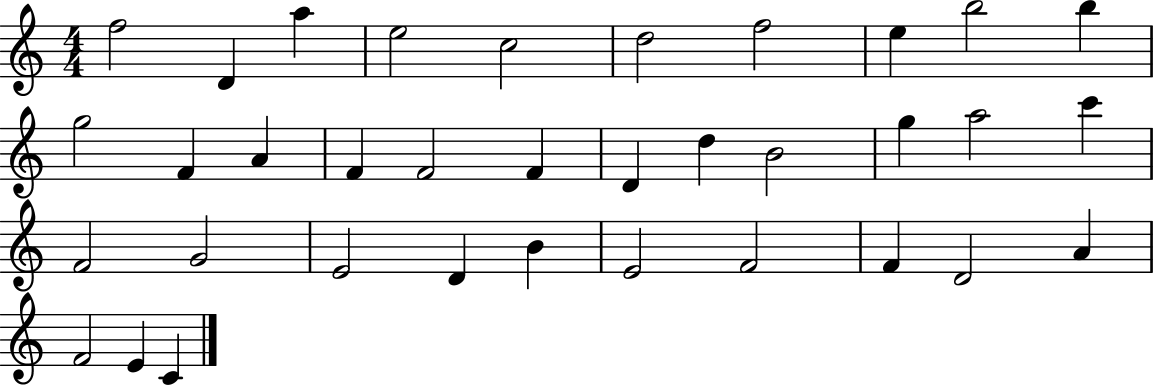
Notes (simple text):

F5/h D4/q A5/q E5/h C5/h D5/h F5/h E5/q B5/h B5/q G5/h F4/q A4/q F4/q F4/h F4/q D4/q D5/q B4/h G5/q A5/h C6/q F4/h G4/h E4/h D4/q B4/q E4/h F4/h F4/q D4/h A4/q F4/h E4/q C4/q